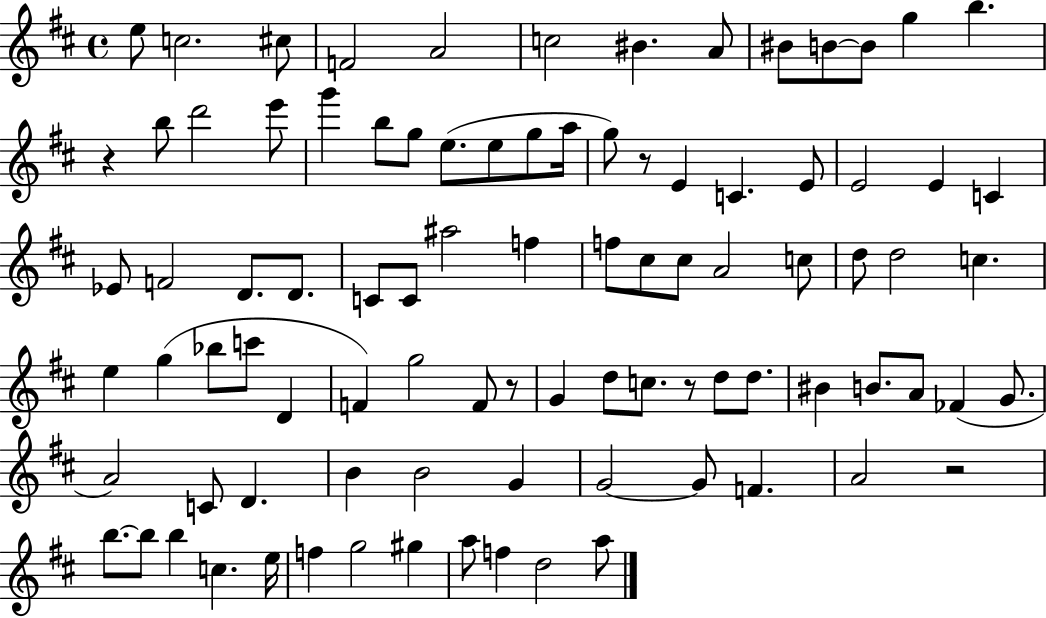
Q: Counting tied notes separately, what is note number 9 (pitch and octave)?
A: B#4